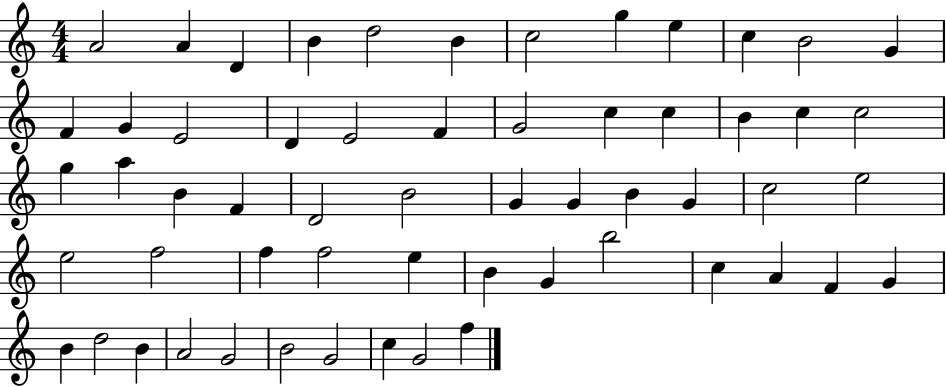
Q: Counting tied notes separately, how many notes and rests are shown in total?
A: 58